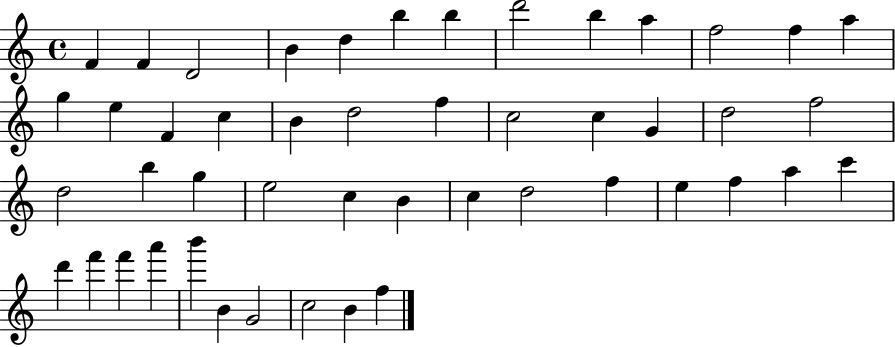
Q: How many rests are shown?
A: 0